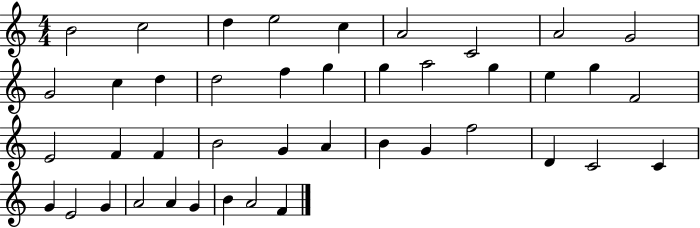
{
  \clef treble
  \numericTimeSignature
  \time 4/4
  \key c \major
  b'2 c''2 | d''4 e''2 c''4 | a'2 c'2 | a'2 g'2 | \break g'2 c''4 d''4 | d''2 f''4 g''4 | g''4 a''2 g''4 | e''4 g''4 f'2 | \break e'2 f'4 f'4 | b'2 g'4 a'4 | b'4 g'4 f''2 | d'4 c'2 c'4 | \break g'4 e'2 g'4 | a'2 a'4 g'4 | b'4 a'2 f'4 | \bar "|."
}